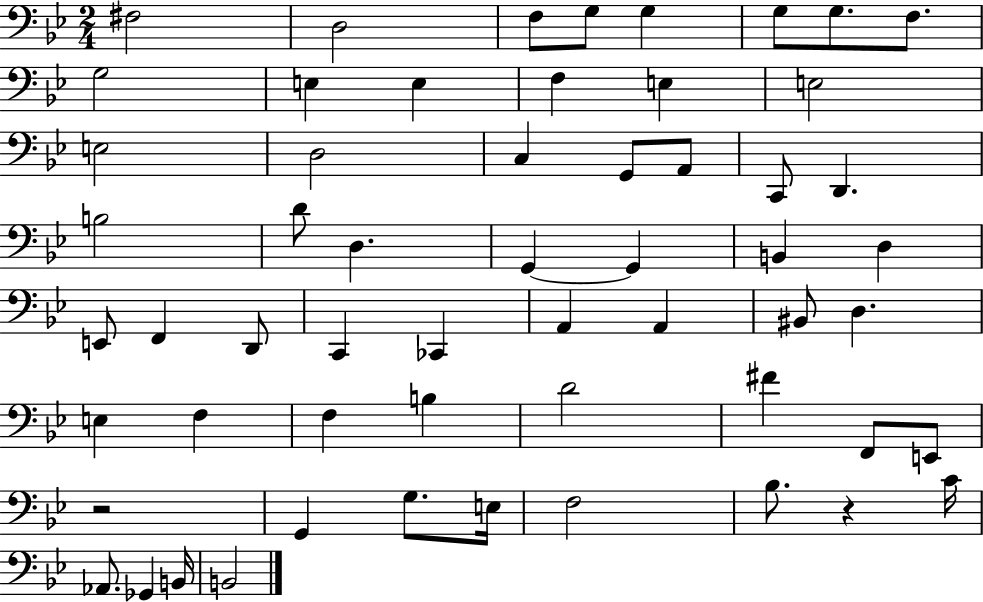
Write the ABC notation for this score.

X:1
T:
M:2/4
L:1/8
K:Bb clef=bass
^F,4 | D,4 | F, G, G,2 | G, G,3/2 F,3/2 |
G,4 | =E,2 =E,2 | F,2 =E,2 | =E,4 |
=E,4 | D,4 | C,2 G,, A,, | C,, D,,3 |
=B,4 | D D,3 | G,,2- G,,2 | =B,,2 D,2 |
=E,, F,,2 D,, | C,,2 _C,,2 | A,,2 A,,2 | ^B,, D,3 |
=E,2 F,2 | F,2 =B,2 | D4 | ^F2 =F,, =E,, |
z4 | G,,2 G,3/2 =E,/2 | F,4 | B,3/2 z2 C/2 |
_A,,3/2 _G,,2 =B,,/2 | =B,,4 |]